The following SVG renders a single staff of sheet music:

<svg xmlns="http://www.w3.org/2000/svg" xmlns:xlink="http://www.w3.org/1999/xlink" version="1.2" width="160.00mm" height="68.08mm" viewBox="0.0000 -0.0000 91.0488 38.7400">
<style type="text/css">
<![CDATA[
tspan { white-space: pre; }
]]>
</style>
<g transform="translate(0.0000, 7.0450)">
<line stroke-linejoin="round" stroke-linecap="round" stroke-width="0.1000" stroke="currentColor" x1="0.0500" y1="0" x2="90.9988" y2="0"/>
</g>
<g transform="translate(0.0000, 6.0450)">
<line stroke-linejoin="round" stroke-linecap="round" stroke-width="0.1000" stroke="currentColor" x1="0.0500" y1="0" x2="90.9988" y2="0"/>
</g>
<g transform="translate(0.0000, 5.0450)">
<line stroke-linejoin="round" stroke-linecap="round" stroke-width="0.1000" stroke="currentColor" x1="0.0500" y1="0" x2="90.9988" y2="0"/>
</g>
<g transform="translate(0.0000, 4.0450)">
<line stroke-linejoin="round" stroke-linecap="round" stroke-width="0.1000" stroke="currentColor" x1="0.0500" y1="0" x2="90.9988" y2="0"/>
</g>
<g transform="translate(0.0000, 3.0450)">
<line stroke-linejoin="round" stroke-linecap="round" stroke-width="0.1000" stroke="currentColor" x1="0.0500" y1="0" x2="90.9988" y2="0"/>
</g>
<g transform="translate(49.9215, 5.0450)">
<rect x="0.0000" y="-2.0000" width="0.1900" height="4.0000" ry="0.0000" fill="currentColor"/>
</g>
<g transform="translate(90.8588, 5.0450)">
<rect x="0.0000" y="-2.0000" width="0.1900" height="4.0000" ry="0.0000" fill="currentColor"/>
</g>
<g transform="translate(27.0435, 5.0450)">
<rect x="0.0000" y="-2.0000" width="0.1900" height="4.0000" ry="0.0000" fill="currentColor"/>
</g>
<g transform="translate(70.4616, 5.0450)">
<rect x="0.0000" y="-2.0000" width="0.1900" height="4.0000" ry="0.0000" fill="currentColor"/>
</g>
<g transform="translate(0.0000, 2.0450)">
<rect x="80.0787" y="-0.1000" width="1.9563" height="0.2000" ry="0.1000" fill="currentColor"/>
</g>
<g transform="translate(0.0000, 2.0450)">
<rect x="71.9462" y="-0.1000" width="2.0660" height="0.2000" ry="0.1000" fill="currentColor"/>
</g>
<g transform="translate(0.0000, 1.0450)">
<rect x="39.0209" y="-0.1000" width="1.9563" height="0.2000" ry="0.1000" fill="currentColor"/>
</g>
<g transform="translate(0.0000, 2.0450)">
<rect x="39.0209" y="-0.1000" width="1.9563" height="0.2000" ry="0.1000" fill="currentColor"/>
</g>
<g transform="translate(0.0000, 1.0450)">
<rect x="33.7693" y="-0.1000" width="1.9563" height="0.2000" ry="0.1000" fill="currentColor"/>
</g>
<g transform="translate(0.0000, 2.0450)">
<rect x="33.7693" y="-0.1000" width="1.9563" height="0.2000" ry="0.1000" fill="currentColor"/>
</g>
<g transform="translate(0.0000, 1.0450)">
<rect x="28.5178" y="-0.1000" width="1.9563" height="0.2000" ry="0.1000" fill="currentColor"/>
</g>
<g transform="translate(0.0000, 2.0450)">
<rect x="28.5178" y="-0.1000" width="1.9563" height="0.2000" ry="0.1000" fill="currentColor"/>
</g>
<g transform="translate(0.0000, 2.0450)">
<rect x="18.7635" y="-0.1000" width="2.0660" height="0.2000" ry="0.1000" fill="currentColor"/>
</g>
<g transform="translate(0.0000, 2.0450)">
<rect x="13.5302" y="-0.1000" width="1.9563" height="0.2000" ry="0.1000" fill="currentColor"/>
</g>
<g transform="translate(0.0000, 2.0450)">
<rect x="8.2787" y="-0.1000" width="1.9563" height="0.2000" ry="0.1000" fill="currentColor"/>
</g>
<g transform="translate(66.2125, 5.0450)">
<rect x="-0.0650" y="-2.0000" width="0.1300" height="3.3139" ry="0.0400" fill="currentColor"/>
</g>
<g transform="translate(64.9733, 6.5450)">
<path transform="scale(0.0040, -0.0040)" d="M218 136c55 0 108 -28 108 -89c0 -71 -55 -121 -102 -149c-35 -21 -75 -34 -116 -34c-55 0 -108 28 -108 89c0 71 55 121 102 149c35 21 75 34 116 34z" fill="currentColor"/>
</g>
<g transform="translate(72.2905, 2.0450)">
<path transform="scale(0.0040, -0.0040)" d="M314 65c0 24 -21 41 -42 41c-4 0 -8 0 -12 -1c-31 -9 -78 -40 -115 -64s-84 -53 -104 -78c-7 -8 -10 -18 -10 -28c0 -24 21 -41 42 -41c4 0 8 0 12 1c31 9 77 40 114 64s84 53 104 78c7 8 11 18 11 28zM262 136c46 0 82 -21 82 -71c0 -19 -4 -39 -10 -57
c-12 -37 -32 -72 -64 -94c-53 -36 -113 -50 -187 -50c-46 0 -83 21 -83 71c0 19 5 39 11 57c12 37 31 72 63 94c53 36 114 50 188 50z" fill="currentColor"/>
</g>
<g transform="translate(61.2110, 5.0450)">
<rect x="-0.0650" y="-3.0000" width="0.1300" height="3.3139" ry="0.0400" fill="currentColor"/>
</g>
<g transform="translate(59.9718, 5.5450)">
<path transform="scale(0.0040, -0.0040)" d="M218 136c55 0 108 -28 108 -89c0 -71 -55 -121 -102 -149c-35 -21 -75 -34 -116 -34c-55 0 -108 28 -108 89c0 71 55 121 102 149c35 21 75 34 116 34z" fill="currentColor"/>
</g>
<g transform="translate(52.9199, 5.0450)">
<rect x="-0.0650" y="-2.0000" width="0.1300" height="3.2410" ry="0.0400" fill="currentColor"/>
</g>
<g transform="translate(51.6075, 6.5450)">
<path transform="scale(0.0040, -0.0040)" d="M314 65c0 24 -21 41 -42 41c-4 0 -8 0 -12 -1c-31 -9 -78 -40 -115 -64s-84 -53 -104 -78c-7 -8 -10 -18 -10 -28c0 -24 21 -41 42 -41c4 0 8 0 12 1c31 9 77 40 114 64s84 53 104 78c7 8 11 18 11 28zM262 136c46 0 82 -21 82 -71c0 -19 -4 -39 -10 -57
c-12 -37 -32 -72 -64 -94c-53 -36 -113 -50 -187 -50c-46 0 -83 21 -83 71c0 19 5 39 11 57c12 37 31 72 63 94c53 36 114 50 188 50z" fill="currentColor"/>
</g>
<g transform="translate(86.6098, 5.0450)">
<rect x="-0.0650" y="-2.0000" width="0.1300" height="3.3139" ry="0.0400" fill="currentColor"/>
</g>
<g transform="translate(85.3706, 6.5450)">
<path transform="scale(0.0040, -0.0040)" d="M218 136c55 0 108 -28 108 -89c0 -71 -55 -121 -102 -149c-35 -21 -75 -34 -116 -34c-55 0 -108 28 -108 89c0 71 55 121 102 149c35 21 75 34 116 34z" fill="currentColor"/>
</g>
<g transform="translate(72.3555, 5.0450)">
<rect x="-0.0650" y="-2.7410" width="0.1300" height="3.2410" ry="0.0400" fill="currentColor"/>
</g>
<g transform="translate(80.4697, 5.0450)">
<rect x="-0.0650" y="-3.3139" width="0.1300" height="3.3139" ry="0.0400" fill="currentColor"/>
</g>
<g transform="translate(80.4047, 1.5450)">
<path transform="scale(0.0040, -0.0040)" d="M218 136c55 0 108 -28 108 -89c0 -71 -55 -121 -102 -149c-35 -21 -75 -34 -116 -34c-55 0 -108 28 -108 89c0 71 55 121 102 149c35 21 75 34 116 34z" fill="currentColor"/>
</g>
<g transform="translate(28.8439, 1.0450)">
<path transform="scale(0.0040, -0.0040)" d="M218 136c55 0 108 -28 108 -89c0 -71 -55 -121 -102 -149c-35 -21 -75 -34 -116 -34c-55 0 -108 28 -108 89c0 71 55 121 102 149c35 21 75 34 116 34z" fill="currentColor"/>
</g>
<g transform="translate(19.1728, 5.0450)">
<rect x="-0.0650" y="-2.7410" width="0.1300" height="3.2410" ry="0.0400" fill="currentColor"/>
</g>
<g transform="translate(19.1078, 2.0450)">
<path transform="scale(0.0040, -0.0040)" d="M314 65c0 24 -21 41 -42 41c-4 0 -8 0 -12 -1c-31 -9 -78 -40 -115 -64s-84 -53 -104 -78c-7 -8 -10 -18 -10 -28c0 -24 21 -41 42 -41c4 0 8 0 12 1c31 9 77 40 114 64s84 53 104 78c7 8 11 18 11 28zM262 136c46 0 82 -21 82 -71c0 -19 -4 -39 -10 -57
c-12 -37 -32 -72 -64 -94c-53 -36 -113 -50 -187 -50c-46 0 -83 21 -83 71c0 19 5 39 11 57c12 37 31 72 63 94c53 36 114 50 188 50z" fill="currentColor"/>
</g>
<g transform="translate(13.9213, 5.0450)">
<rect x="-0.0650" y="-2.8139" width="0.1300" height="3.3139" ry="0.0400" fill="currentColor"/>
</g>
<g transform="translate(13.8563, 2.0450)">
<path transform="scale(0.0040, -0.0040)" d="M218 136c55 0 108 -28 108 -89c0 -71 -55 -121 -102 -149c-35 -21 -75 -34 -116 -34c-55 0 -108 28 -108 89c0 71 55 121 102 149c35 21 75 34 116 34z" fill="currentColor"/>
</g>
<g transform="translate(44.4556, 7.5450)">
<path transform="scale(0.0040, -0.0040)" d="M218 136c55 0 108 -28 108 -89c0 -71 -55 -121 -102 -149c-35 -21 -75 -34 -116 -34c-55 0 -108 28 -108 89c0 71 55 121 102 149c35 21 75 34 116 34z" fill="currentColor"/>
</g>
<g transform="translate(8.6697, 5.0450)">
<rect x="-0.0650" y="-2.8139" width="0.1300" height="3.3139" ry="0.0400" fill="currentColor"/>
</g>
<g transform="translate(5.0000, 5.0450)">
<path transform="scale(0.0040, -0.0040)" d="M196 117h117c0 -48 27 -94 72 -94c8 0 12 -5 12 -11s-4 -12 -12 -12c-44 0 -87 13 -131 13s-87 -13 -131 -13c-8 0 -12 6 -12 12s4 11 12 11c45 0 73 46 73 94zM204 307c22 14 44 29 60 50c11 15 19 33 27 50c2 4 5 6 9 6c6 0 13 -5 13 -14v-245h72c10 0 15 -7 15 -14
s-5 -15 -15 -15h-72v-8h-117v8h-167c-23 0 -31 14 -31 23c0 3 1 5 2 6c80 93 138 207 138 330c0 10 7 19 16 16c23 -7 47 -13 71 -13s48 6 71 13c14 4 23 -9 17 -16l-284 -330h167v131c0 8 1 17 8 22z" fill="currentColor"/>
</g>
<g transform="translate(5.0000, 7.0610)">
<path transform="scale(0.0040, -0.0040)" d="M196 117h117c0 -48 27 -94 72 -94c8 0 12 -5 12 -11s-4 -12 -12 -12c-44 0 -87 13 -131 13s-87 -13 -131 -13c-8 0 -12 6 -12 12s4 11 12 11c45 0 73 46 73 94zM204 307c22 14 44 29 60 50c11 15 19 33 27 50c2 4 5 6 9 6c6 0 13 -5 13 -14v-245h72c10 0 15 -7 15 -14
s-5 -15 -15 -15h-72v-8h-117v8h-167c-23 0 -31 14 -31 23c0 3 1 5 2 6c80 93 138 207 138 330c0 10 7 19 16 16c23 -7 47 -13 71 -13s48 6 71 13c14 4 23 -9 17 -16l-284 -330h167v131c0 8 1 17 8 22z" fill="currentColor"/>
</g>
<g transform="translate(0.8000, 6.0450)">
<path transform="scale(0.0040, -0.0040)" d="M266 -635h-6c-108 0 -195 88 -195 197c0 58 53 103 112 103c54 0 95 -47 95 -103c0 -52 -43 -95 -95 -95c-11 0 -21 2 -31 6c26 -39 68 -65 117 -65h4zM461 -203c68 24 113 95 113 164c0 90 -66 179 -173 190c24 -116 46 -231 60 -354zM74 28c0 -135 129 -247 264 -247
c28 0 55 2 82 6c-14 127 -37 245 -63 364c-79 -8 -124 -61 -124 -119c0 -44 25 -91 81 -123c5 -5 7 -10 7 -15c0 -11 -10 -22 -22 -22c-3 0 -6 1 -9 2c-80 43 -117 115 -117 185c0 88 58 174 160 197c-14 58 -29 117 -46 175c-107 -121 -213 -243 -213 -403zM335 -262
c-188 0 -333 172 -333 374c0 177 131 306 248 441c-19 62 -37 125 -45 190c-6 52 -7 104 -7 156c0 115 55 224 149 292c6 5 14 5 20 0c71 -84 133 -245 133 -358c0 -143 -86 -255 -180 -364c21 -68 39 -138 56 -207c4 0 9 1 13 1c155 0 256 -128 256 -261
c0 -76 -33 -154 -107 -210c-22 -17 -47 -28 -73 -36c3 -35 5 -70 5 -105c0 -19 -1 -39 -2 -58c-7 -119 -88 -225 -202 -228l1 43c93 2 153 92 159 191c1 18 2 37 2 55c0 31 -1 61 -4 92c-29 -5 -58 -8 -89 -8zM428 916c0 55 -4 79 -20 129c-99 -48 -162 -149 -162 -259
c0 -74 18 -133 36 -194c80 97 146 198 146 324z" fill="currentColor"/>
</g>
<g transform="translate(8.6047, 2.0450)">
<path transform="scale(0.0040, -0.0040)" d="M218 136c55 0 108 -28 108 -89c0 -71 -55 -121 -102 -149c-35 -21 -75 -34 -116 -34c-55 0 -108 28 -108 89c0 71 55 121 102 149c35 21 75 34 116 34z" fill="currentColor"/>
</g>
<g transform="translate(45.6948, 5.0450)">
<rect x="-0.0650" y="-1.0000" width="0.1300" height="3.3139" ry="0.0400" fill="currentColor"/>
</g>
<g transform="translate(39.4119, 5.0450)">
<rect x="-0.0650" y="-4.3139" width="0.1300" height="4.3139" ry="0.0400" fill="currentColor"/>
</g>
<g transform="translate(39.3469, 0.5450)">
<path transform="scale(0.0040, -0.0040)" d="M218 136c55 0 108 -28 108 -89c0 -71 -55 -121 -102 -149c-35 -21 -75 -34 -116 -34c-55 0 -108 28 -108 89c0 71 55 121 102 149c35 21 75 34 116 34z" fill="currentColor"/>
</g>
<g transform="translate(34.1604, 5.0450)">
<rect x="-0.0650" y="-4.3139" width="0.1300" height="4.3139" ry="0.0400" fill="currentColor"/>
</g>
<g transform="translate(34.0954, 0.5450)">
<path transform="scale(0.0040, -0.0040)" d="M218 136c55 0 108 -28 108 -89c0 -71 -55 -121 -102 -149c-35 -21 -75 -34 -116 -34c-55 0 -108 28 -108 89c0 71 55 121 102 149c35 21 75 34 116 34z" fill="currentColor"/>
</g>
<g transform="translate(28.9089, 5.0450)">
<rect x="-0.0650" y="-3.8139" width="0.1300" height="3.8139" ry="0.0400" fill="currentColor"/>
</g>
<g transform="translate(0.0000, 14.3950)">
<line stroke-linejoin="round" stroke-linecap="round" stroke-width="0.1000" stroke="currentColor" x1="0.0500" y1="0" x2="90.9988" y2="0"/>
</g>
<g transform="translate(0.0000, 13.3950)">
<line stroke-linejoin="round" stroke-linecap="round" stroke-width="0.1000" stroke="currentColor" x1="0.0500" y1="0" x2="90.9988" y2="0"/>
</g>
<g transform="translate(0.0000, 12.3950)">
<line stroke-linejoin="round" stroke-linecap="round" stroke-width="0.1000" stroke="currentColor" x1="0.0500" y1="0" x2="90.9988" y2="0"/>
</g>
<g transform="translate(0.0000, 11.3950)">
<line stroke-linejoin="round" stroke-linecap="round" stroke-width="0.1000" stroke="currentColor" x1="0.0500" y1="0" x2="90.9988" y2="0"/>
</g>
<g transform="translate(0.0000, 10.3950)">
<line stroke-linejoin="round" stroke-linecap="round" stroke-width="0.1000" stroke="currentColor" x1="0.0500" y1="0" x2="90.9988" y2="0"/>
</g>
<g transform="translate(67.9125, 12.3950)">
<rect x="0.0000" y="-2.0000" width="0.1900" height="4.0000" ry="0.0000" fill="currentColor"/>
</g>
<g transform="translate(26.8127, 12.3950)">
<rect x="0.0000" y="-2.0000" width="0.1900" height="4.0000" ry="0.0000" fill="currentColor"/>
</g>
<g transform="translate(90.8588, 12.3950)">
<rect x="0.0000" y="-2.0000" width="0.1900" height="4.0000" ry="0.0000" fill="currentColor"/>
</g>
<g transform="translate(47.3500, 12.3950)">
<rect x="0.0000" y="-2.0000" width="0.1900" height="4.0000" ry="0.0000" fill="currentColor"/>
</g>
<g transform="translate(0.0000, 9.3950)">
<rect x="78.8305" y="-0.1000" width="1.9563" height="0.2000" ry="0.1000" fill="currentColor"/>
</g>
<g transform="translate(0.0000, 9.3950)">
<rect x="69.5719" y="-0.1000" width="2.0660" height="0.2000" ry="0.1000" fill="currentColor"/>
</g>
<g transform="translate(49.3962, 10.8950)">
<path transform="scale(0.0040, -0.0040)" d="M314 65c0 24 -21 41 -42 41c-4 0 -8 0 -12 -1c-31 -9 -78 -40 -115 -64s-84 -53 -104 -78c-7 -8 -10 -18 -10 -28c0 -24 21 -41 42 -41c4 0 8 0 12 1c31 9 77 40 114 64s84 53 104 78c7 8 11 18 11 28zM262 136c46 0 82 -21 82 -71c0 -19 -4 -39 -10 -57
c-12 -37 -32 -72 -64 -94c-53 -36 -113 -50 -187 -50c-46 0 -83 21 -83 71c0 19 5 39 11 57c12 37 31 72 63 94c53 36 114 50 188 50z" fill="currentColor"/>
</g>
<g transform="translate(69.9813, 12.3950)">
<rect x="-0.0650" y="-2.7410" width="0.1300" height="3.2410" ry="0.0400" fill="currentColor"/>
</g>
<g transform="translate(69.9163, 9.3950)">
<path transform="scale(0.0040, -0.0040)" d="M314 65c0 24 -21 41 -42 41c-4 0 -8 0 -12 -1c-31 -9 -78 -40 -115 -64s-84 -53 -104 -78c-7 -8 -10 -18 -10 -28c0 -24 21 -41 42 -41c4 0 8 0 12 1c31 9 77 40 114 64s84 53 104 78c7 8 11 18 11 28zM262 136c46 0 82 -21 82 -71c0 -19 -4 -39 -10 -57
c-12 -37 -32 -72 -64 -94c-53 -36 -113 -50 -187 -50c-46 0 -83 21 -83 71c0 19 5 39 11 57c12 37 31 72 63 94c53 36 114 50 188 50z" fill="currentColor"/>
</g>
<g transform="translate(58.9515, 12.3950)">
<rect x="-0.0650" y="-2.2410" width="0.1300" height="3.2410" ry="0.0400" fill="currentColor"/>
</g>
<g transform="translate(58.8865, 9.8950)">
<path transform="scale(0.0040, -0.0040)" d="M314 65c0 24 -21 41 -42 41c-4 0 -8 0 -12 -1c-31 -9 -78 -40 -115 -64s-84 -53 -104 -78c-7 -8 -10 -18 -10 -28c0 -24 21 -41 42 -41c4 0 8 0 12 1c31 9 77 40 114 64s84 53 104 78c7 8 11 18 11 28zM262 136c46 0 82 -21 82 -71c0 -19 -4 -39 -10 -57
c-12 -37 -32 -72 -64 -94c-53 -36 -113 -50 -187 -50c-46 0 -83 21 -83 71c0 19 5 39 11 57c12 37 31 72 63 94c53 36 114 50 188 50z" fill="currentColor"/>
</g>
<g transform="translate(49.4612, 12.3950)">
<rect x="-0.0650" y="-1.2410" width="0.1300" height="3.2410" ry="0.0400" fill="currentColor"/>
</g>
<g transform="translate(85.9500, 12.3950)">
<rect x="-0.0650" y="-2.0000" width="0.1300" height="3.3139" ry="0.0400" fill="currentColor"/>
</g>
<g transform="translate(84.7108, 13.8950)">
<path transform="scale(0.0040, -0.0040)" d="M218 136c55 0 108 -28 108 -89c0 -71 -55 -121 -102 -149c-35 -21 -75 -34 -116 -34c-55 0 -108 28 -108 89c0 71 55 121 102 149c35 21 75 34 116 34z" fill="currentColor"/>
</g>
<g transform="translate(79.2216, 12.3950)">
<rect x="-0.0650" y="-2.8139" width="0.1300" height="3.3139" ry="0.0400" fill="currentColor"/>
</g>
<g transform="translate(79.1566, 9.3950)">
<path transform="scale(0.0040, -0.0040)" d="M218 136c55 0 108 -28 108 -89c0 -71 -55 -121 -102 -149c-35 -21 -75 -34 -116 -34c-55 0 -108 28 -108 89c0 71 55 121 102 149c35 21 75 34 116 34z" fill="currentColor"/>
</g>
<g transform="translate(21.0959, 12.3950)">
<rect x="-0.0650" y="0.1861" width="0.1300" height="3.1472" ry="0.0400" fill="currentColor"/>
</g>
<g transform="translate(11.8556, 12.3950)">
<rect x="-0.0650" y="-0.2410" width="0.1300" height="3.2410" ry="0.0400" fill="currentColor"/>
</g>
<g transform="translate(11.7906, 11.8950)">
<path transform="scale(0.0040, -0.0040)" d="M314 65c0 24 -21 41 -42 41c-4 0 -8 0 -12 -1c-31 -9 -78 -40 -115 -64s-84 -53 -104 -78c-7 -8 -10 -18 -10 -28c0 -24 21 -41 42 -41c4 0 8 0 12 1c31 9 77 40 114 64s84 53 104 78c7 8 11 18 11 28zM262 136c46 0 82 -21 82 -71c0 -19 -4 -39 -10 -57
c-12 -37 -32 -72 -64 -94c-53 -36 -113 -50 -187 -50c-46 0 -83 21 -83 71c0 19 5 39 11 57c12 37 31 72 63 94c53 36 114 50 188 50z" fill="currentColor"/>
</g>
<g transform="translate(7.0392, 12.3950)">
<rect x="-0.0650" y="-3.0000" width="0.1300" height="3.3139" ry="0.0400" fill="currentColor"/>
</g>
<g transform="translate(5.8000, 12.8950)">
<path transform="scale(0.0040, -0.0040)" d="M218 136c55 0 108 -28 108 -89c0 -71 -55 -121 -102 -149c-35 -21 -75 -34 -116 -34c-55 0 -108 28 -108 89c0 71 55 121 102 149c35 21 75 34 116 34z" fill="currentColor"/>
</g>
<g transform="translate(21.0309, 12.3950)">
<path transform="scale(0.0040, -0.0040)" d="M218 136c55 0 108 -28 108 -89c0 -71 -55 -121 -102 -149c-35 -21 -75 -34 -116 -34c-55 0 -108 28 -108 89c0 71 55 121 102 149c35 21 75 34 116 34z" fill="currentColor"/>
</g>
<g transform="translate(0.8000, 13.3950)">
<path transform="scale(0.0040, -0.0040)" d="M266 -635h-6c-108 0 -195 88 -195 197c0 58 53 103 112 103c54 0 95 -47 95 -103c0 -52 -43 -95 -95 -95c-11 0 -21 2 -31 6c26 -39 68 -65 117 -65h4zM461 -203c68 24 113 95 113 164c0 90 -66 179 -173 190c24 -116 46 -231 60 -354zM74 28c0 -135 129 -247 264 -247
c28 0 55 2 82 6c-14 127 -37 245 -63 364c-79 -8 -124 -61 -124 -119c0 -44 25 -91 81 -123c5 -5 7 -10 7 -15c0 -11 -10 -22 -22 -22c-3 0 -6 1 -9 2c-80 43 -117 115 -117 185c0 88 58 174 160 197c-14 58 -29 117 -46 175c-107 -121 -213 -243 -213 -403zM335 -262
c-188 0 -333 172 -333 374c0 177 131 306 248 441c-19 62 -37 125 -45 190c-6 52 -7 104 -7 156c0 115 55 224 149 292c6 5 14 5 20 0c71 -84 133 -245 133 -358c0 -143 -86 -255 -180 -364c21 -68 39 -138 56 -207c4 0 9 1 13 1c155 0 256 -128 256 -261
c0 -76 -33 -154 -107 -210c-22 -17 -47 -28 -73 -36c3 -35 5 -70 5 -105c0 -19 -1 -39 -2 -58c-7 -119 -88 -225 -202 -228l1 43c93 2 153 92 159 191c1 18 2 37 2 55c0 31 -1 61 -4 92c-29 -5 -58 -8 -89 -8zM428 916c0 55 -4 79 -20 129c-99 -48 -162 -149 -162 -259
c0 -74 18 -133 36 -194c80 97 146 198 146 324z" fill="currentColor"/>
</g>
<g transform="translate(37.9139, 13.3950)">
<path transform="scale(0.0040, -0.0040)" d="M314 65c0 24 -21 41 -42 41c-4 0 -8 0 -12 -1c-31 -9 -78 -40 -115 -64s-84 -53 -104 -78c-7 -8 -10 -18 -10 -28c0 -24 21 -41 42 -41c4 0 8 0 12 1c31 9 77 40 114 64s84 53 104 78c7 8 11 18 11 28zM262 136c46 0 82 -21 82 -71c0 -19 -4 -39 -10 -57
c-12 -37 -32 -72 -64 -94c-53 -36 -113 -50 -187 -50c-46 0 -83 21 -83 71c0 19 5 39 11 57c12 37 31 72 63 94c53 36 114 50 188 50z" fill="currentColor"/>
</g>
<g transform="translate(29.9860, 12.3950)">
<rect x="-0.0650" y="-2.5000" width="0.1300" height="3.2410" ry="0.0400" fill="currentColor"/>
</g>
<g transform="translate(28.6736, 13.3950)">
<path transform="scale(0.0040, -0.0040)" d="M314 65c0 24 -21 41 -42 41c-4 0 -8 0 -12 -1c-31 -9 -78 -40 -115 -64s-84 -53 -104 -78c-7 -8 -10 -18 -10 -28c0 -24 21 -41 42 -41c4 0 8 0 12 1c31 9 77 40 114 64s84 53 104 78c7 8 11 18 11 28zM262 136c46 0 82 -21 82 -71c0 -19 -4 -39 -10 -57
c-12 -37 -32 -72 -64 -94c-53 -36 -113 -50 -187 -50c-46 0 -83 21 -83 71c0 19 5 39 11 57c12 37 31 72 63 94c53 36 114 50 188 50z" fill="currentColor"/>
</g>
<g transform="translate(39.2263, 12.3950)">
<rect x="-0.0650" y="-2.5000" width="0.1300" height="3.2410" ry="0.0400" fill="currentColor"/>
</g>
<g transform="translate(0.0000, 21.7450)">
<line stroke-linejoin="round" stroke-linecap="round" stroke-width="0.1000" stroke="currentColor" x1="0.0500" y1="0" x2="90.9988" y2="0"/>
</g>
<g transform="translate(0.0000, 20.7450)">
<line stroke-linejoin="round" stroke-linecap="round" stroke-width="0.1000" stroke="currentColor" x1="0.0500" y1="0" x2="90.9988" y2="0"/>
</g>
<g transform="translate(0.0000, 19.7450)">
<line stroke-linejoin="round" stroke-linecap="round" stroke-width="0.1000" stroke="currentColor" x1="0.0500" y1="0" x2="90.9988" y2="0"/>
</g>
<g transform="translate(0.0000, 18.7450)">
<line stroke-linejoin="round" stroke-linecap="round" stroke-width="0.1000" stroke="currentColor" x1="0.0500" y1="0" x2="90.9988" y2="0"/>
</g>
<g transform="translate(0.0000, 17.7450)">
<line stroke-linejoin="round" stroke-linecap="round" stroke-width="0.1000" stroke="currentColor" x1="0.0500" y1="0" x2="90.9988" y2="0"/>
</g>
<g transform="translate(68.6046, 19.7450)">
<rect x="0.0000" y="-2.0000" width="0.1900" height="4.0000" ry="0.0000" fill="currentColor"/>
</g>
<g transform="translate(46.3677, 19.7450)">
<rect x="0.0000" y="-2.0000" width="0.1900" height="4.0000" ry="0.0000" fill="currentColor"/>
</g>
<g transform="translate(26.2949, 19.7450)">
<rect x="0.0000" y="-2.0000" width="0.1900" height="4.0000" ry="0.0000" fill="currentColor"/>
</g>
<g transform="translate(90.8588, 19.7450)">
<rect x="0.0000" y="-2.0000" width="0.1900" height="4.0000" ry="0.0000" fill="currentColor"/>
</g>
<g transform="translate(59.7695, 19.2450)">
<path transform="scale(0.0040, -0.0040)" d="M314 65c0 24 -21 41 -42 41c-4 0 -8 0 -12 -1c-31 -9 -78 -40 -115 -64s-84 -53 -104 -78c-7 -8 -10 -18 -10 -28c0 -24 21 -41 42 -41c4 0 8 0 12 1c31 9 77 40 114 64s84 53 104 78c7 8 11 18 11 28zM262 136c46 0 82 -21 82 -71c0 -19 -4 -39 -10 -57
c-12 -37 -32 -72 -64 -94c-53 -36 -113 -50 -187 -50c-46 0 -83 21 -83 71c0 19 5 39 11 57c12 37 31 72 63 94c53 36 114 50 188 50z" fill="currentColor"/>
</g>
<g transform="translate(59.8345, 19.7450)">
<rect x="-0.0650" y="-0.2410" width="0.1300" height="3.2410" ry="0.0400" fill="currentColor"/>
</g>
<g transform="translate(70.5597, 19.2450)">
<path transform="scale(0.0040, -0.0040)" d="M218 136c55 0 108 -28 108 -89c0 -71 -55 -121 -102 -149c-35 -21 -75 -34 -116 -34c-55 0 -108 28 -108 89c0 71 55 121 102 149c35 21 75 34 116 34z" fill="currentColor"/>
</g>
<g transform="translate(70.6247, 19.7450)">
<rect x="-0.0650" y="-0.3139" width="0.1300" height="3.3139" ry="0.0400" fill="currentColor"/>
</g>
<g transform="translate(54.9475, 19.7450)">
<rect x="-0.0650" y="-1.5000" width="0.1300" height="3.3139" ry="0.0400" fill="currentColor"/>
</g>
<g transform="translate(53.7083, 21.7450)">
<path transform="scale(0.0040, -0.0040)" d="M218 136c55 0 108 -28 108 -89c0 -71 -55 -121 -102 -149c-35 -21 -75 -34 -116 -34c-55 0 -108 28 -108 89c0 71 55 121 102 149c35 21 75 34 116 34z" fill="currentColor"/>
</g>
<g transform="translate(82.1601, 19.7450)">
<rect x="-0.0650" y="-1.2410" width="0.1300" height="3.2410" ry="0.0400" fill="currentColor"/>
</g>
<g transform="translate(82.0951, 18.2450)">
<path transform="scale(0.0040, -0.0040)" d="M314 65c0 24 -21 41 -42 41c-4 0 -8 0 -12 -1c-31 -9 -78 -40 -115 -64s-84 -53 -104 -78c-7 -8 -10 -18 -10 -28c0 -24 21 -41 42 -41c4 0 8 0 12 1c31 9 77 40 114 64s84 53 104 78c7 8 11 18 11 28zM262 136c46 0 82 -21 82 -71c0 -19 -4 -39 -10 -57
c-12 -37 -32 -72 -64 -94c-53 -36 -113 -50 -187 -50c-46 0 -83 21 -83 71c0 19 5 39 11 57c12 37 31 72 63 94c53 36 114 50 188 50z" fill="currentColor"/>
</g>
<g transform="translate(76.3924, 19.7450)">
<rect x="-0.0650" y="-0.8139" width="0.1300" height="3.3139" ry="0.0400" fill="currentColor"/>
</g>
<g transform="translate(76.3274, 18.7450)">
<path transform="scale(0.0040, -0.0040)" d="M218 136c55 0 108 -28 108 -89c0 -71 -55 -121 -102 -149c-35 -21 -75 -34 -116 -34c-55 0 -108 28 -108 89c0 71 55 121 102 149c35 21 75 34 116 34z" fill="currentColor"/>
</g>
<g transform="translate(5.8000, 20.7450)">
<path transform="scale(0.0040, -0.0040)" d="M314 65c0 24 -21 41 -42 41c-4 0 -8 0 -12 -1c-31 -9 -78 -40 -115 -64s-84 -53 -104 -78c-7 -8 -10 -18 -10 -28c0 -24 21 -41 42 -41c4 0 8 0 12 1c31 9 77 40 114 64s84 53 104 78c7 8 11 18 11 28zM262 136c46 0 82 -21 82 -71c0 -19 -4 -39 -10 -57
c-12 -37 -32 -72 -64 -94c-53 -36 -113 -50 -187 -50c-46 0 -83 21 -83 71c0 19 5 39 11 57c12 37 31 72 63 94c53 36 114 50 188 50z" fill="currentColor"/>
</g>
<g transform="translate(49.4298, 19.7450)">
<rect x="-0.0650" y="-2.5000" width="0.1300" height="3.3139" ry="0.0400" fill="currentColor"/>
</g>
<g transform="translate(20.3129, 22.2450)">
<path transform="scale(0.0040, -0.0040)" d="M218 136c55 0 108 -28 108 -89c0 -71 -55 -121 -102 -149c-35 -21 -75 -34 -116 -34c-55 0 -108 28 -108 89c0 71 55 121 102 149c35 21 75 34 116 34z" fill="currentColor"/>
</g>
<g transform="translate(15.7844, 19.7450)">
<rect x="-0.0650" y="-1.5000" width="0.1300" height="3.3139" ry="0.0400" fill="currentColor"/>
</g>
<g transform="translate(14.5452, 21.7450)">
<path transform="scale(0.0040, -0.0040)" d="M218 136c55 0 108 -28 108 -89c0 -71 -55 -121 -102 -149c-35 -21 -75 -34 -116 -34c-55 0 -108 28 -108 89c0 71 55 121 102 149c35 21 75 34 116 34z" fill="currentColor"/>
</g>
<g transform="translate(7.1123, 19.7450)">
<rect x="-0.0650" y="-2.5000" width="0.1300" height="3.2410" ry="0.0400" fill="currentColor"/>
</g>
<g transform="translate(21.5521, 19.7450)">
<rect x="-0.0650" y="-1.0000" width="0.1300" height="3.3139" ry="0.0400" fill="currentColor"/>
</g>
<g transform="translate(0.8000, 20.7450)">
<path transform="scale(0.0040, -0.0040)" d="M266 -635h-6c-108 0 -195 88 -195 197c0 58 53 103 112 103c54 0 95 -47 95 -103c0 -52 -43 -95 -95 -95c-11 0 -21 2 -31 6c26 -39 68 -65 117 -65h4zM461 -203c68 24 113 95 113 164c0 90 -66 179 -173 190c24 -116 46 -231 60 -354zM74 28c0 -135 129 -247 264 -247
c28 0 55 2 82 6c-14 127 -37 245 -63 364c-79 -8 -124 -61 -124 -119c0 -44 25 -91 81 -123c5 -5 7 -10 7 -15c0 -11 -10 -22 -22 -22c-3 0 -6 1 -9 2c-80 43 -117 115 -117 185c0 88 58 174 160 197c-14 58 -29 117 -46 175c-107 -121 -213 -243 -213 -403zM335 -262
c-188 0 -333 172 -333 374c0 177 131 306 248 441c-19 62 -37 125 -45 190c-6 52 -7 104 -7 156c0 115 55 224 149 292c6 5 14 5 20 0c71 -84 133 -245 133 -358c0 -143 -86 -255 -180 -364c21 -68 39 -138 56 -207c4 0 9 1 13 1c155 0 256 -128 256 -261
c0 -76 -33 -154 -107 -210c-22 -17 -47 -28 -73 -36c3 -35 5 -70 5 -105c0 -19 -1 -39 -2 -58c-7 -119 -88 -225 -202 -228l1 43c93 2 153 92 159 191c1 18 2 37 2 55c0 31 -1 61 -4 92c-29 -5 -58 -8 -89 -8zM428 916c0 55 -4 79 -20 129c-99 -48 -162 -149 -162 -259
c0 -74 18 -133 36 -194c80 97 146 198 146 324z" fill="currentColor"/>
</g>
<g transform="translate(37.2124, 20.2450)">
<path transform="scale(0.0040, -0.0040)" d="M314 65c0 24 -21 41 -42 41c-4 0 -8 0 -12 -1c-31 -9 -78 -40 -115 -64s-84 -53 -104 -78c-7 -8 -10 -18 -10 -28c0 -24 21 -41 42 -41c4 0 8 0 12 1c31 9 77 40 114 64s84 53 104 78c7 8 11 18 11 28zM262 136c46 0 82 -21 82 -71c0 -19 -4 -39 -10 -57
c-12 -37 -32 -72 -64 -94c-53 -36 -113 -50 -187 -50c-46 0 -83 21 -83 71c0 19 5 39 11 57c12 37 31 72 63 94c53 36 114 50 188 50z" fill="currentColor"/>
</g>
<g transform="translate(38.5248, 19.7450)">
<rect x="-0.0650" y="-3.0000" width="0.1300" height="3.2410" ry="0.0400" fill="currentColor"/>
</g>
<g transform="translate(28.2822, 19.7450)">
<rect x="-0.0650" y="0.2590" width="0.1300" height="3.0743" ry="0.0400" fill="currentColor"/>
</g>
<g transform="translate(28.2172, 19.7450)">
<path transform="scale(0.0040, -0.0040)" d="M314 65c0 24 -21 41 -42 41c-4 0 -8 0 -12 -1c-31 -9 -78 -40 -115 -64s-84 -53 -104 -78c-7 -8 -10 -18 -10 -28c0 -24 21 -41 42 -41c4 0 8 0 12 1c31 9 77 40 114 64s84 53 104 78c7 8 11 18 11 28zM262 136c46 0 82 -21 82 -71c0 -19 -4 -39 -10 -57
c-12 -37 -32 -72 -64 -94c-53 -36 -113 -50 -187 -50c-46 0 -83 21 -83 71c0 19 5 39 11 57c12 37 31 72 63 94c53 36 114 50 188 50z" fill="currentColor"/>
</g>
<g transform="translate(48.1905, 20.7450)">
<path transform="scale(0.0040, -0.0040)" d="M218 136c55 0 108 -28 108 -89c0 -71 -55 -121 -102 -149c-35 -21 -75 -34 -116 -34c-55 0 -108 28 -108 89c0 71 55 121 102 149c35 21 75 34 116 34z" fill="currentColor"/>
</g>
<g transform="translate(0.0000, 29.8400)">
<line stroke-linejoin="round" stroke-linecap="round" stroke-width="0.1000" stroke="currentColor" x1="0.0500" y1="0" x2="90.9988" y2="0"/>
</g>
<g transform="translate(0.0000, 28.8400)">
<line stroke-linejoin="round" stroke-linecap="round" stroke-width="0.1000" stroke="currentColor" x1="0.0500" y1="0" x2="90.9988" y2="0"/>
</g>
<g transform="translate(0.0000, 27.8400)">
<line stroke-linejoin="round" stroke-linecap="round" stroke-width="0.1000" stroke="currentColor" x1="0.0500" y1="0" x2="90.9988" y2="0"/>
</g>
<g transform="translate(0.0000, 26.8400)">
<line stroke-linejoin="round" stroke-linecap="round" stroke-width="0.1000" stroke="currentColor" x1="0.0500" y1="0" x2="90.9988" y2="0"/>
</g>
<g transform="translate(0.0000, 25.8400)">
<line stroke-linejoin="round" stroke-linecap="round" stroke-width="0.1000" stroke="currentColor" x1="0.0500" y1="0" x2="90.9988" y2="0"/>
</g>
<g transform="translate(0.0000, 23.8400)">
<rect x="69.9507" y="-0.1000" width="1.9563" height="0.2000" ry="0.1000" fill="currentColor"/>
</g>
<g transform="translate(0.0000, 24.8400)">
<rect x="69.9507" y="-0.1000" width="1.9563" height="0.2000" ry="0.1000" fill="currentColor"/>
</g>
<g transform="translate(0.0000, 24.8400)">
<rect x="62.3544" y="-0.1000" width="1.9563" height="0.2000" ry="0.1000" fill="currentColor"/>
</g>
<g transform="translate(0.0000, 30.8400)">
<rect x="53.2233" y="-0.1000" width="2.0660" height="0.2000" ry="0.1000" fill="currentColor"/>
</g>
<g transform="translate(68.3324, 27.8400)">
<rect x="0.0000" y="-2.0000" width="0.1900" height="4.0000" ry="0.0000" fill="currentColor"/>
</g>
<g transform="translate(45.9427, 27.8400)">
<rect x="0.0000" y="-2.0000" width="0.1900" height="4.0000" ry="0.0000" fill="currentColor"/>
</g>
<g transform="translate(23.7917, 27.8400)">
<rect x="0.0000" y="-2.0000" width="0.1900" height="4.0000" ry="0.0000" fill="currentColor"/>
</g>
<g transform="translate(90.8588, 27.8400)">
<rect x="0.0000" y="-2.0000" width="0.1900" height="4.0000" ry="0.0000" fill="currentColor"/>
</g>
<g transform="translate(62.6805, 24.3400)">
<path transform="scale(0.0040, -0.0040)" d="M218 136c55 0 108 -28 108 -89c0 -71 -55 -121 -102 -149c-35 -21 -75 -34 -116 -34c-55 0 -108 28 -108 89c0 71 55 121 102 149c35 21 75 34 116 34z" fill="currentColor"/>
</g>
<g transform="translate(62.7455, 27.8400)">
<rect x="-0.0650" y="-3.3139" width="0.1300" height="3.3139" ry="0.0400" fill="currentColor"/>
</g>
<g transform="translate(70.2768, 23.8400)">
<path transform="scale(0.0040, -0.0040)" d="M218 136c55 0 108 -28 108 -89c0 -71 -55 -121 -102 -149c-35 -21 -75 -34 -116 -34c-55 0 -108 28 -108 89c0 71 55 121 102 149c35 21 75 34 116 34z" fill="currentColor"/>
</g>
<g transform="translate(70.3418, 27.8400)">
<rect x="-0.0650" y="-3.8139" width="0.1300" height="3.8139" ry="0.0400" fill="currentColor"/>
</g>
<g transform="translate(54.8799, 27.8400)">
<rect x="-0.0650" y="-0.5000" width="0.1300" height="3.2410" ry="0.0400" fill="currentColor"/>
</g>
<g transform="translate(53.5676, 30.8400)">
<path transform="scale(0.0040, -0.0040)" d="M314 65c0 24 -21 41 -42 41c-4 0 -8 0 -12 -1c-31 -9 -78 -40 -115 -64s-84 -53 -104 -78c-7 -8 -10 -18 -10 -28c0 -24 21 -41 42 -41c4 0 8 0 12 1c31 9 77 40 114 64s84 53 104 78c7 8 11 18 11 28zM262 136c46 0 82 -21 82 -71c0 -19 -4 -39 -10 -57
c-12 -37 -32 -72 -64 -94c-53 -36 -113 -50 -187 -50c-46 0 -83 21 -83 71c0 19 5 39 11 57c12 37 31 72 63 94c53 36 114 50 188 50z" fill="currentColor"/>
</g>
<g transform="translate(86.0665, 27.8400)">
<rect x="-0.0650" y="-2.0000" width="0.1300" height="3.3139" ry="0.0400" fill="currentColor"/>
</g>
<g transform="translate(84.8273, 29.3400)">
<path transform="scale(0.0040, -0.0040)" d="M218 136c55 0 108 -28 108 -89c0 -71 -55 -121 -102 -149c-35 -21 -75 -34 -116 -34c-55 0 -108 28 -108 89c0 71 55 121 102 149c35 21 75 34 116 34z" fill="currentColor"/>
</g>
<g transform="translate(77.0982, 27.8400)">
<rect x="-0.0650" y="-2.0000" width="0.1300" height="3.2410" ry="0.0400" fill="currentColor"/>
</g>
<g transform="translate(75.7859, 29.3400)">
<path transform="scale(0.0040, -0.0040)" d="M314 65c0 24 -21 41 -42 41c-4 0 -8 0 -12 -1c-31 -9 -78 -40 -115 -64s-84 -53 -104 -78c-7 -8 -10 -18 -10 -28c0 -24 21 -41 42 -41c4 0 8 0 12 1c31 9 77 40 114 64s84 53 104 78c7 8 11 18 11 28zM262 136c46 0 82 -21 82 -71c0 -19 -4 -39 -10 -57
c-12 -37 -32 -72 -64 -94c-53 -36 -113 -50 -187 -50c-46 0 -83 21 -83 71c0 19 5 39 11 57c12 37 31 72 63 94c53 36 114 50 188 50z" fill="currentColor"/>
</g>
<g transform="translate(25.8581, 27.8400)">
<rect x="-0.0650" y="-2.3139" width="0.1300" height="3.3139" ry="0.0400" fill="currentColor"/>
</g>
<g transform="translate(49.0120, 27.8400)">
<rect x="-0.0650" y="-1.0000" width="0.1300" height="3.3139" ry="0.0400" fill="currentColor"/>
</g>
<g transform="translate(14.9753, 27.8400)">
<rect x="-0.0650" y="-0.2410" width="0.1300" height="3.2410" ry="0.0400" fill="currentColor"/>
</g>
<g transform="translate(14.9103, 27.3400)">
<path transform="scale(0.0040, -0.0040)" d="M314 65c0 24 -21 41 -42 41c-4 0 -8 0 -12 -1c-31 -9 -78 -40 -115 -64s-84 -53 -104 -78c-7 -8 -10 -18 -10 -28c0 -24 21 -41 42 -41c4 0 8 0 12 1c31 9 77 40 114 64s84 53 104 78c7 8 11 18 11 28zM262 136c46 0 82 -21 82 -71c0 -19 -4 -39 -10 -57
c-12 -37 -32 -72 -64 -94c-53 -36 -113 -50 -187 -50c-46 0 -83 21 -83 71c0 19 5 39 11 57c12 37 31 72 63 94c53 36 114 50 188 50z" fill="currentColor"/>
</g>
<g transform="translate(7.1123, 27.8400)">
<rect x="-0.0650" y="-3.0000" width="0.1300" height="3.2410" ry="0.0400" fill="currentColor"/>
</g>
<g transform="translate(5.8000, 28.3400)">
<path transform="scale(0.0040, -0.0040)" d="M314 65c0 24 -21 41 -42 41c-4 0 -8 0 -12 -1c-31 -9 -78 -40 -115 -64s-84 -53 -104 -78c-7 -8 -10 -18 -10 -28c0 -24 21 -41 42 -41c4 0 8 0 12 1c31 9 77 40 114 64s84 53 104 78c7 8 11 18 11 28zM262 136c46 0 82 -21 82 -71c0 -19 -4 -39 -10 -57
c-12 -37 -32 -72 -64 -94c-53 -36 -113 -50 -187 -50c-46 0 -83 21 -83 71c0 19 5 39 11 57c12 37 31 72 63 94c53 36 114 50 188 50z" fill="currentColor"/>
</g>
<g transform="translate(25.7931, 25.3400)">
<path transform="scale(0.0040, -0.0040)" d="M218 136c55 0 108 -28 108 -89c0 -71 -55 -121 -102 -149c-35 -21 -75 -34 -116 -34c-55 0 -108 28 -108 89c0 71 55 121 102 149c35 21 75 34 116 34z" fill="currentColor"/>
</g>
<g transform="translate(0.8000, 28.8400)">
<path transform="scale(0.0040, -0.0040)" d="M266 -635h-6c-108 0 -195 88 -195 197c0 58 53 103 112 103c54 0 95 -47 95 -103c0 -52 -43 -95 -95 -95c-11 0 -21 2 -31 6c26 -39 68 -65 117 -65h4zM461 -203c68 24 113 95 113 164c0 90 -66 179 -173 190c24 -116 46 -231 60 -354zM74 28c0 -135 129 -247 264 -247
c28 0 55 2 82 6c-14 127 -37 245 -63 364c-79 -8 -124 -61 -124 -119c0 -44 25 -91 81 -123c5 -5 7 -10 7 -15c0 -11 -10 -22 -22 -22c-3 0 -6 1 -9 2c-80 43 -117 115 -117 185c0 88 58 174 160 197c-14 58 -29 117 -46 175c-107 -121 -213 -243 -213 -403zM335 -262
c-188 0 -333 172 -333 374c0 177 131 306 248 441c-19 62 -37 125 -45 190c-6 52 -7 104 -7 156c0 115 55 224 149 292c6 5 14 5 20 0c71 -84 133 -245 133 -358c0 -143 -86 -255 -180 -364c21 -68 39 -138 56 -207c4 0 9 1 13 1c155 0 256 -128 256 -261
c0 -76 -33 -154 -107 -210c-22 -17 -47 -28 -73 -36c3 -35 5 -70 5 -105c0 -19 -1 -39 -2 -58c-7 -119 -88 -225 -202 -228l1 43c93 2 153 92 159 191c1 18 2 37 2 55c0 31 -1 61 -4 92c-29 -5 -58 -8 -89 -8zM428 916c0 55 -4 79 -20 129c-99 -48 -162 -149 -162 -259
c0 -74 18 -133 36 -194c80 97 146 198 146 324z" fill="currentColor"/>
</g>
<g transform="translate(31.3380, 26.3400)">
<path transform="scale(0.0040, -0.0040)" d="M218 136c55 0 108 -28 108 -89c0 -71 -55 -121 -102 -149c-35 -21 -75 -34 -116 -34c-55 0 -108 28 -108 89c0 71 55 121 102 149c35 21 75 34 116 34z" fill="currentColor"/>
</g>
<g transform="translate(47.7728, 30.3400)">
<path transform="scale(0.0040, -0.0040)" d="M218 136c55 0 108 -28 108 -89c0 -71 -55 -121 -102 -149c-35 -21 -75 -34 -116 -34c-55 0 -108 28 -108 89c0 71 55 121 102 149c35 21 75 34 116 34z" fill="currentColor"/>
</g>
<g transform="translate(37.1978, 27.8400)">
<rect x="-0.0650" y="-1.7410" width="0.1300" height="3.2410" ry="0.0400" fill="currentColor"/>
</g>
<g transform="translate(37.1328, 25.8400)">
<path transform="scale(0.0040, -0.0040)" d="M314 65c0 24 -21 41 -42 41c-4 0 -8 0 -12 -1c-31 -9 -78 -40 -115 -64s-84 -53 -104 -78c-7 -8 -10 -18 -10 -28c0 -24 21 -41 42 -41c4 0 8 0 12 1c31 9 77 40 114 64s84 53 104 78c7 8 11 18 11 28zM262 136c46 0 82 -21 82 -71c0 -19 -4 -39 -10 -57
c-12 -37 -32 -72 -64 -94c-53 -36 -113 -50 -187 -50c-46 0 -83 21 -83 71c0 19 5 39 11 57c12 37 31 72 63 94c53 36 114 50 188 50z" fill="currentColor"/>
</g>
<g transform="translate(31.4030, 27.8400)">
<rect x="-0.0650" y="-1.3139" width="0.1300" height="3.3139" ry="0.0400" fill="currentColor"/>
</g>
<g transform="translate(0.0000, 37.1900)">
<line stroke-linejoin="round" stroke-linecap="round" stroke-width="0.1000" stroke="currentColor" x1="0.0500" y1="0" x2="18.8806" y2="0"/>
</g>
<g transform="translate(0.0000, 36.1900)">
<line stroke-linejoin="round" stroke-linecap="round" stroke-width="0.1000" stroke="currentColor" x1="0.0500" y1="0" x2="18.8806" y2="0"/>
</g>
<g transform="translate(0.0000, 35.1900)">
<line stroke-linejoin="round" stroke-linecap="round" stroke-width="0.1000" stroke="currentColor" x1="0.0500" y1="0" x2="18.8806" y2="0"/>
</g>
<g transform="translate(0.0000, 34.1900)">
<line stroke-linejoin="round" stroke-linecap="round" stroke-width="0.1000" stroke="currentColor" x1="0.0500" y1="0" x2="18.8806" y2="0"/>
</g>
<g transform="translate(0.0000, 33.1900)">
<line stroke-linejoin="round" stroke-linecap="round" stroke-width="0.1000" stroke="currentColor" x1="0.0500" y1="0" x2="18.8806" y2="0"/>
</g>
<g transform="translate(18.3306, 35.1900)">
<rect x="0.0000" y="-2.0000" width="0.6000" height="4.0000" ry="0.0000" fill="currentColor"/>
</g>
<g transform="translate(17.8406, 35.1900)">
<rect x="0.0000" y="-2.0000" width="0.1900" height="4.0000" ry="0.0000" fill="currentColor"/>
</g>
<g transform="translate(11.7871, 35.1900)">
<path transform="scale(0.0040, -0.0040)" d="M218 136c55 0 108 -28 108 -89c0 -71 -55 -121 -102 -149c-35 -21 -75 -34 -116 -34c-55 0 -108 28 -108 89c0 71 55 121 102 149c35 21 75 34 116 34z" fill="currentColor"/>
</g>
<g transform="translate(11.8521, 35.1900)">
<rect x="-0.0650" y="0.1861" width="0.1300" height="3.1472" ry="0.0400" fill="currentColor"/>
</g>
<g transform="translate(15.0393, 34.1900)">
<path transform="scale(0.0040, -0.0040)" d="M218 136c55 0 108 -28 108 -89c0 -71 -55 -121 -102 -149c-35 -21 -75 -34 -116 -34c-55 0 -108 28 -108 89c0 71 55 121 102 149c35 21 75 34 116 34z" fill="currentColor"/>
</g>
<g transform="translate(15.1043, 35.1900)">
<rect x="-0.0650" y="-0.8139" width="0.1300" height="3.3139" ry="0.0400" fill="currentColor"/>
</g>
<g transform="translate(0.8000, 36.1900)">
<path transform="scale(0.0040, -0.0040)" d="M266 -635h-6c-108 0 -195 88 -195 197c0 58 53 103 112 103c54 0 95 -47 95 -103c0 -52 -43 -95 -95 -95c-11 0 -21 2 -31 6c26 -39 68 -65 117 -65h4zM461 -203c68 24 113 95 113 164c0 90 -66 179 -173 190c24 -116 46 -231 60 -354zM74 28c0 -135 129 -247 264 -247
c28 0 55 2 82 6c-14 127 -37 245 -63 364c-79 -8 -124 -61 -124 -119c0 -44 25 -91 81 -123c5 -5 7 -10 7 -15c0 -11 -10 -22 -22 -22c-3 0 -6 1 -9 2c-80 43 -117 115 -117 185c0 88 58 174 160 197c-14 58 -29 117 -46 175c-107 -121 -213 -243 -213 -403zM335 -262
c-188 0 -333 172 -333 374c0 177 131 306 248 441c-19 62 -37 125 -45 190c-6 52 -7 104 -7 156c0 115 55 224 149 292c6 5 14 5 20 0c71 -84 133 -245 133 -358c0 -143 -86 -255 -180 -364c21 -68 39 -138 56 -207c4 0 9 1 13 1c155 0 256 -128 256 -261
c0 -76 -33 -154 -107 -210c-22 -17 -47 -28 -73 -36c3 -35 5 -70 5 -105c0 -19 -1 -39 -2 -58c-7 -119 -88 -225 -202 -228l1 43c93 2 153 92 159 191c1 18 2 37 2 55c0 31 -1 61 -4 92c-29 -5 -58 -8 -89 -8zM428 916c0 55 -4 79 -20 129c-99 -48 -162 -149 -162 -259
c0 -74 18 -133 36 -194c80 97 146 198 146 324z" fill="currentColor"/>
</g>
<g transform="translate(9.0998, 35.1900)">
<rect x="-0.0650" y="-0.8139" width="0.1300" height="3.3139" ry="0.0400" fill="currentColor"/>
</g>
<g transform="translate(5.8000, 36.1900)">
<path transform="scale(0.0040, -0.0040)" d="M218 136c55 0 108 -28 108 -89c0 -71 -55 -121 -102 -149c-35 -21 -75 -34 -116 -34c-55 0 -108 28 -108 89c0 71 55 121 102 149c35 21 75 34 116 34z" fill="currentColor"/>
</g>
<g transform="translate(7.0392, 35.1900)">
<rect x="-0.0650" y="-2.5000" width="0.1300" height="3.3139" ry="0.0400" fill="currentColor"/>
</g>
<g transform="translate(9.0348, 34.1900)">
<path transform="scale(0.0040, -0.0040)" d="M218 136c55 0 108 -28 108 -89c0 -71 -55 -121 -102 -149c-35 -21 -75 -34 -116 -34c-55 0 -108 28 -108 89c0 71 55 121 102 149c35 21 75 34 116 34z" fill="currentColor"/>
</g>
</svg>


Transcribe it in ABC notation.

X:1
T:
M:4/4
L:1/8
K:C
a2 a2 a4 | c'2 d'2 d'2 D2 | F4 A2 F2 | a4 b2 F2 |
A2 c4 B2 | G4 G4 | e4 g4 | a4 a2 F2 |
G4 E2 D2 | B4 A4 | G2 E2 c4 | c2 d2 e4 |
A4 c4 | g2 e2 f4 | D2 C4 b2 | c'2 F4 F2 |
G2 d2 B2 d2 |]